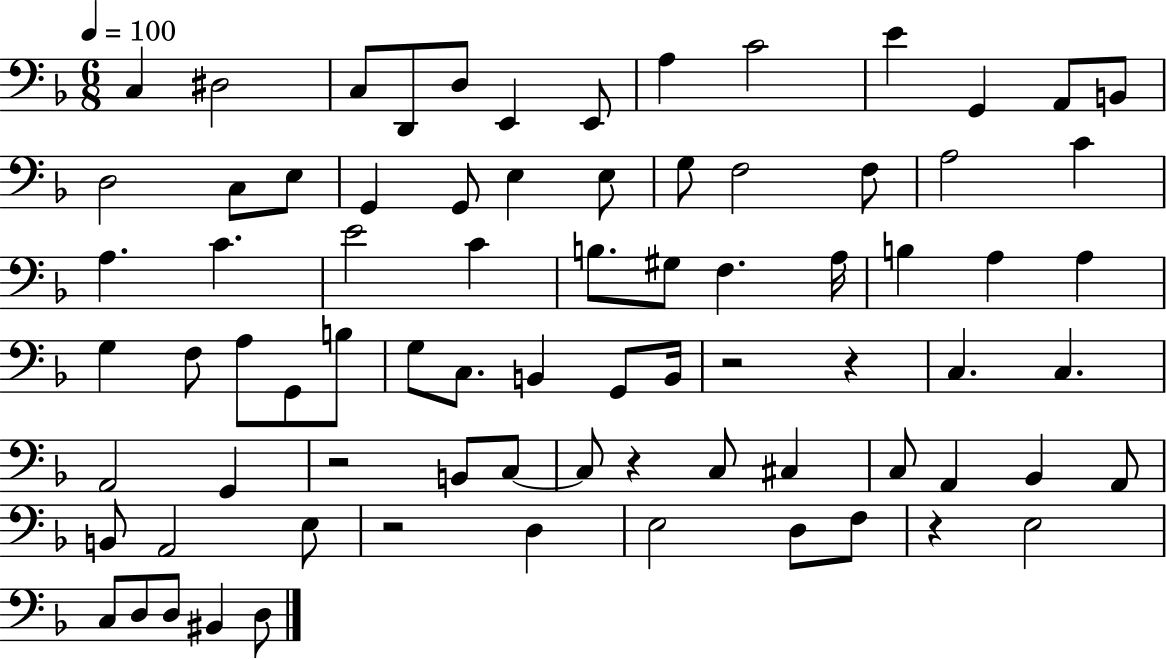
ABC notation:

X:1
T:
M:6/8
L:1/8
Q:1/4=100
K:F clef=bass
C,2 ^D,4 | C, D,, D, E,,2 E,, | A,2 C4 | E2 G,,2 A,, =B,, |
D,4 C, E, | G,,2 G,, E,2 E, | G, F,4 F, | A,4 C2 |
A,3 C3 | E4 C2 | =B,3/2 ^G, F,3 A,/2 | =B,2 A,2 A,2 |
G,2 F, A, G,, =B, | G, C,3/2 =B,,2 G,, =B,,/2 | z4 z2 | C,3 C,3 |
A,,4 G,,2 | z4 =B,, C,- | C, z2 C, ^C,2 | C, A,,2 B,,2 A,, |
=B,, A,,4 E, | z4 D,2 | E,4 D, F, | z2 E,4 |
C, D, D, ^B,,2 D, |]